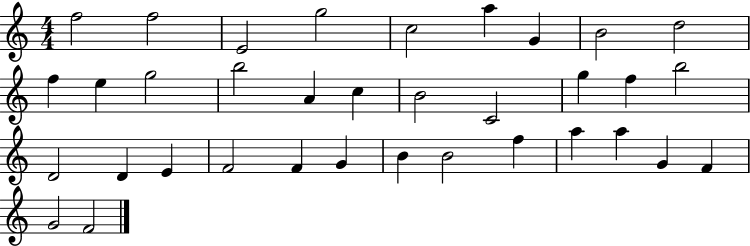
{
  \clef treble
  \numericTimeSignature
  \time 4/4
  \key c \major
  f''2 f''2 | e'2 g''2 | c''2 a''4 g'4 | b'2 d''2 | \break f''4 e''4 g''2 | b''2 a'4 c''4 | b'2 c'2 | g''4 f''4 b''2 | \break d'2 d'4 e'4 | f'2 f'4 g'4 | b'4 b'2 f''4 | a''4 a''4 g'4 f'4 | \break g'2 f'2 | \bar "|."
}